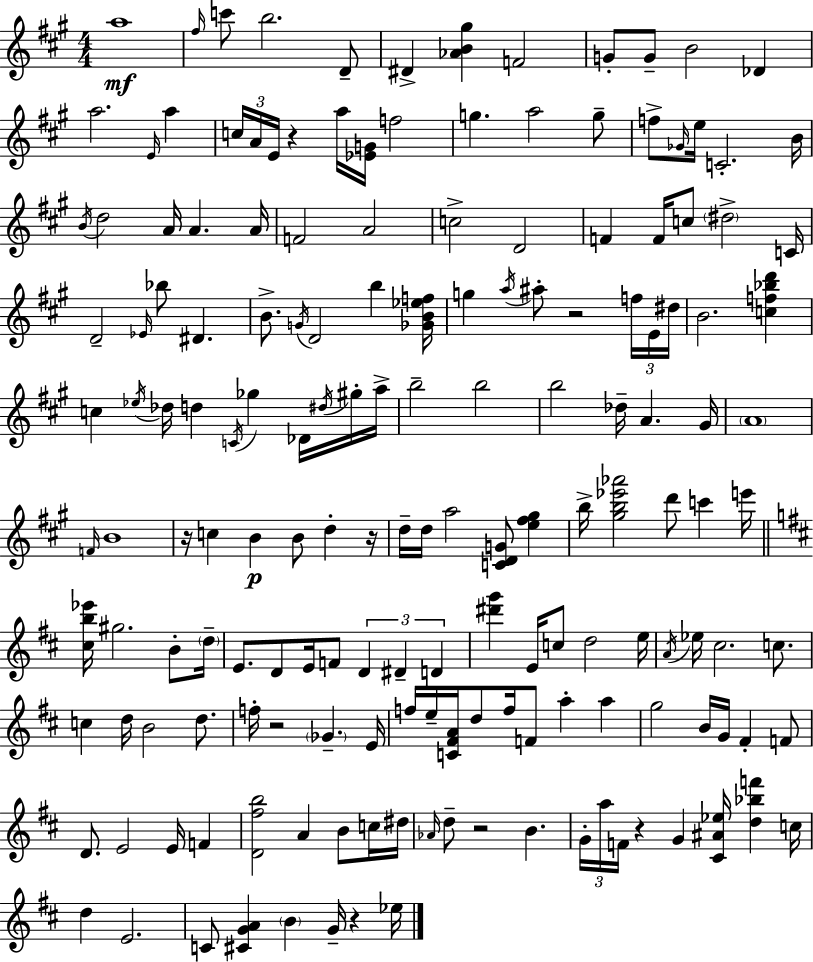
X:1
T:
M:4/4
L:1/8
K:A
!mf!a8 | {f/2} =c' b6 !tenuto!D | !accent!^D2 [_ABg]2 =F4 | .=G !tenuto!=G B4 _D2 |
a6 {E/2} a2 | (3=c/2 A/2 E/2 z2 a/2 [_E=G]/2 =f4 | =g3 a4 !tenuto!=g | !accent!=f {_G/2} e/2 .=C6 B/2 |
{/B/2} d4 A/2 A3 A/2 | =F4 A4 | !accent!=c4 D4 | =F2 =F/2 =c !accent!^d4 =C/2 |
!tenuto!D4 {_E/2} _b ^D3 | !accent!B3/2 {/=G/2} D4 b2 [_GB_e=f]/2 | =g2 {/a/2} .^a z4 (3=f/2 E/2 ^d/2 | B6 [=c=f_bd']2 |
=c2 {/_e/2} _d/2 =d2 {/=C/2} _g2 _D/2 {/^d/2} .^g/2 !accent!a/2 | !tenuto!b4 b4 | b4 !tenuto!_d/2 A3 G/2 | A8 |
{=F/2} B8 | z/2 =c2 !p!B2 B .d2 z/2 | !tenuto!d/2 d/2 a4 [=CD=G] [ef^g]2 | !accent!b/2 [gb_e'_a']4 d' =c'2 =e'/2 ||
K:D
[cb_e']/2 ^g6 .B !tenuto!d/2 | E3/2 D E/2 =F (3D2 !tenuto!^D2 =D2 | [^d'g']2 E/2 =c =d4 e/2 | {/A/2} _e/2 c6 =c3/2 |
=c2 d/2 B4 d3/2 | .=f/2 z4 !tenuto!_G3 E/2 | =f/2 !tenuto!e/2 [=C^FA]/2 d =f/2 =F .a2 a2 | g4 B/2 G/2 .F2 =F |
D3/2 E4 E/2 =F2 | [Dfb]4 A2 B =c/2 ^d/2 | {_A/2} !tenuto!d z4 B3 | (3.G/2 a/2 =F/2 z2 G2 [C^A_e]/2 [d_b=f']2 =c/2 |
d2 E6 | =C [^CGA]2 B2 !tenuto!G/2 z2 _e/2 |]